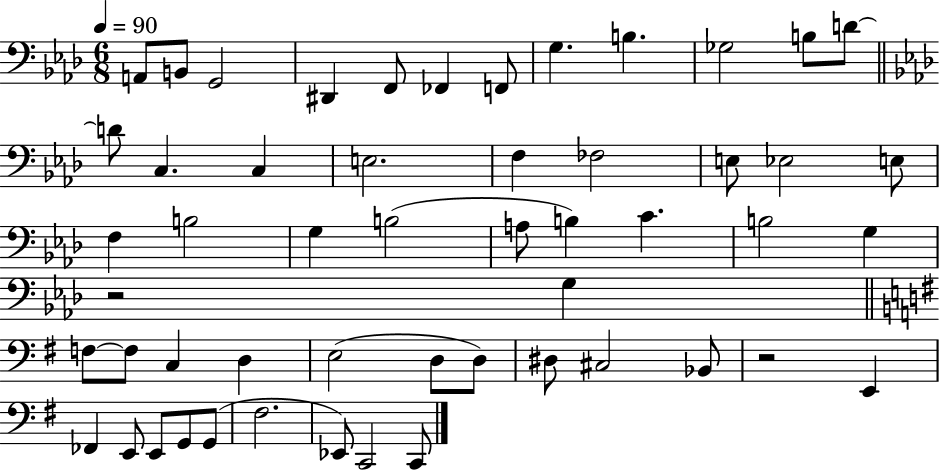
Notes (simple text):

A2/e B2/e G2/h D#2/q F2/e Fb2/q F2/e G3/q. B3/q. Gb3/h B3/e D4/e D4/e C3/q. C3/q E3/h. F3/q Fb3/h E3/e Eb3/h E3/e F3/q B3/h G3/q B3/h A3/e B3/q C4/q. B3/h G3/q R/h G3/q F3/e F3/e C3/q D3/q E3/h D3/e D3/e D#3/e C#3/h Bb2/e R/h E2/q Fb2/q E2/e E2/e G2/e G2/e F#3/h. Eb2/e C2/h C2/e